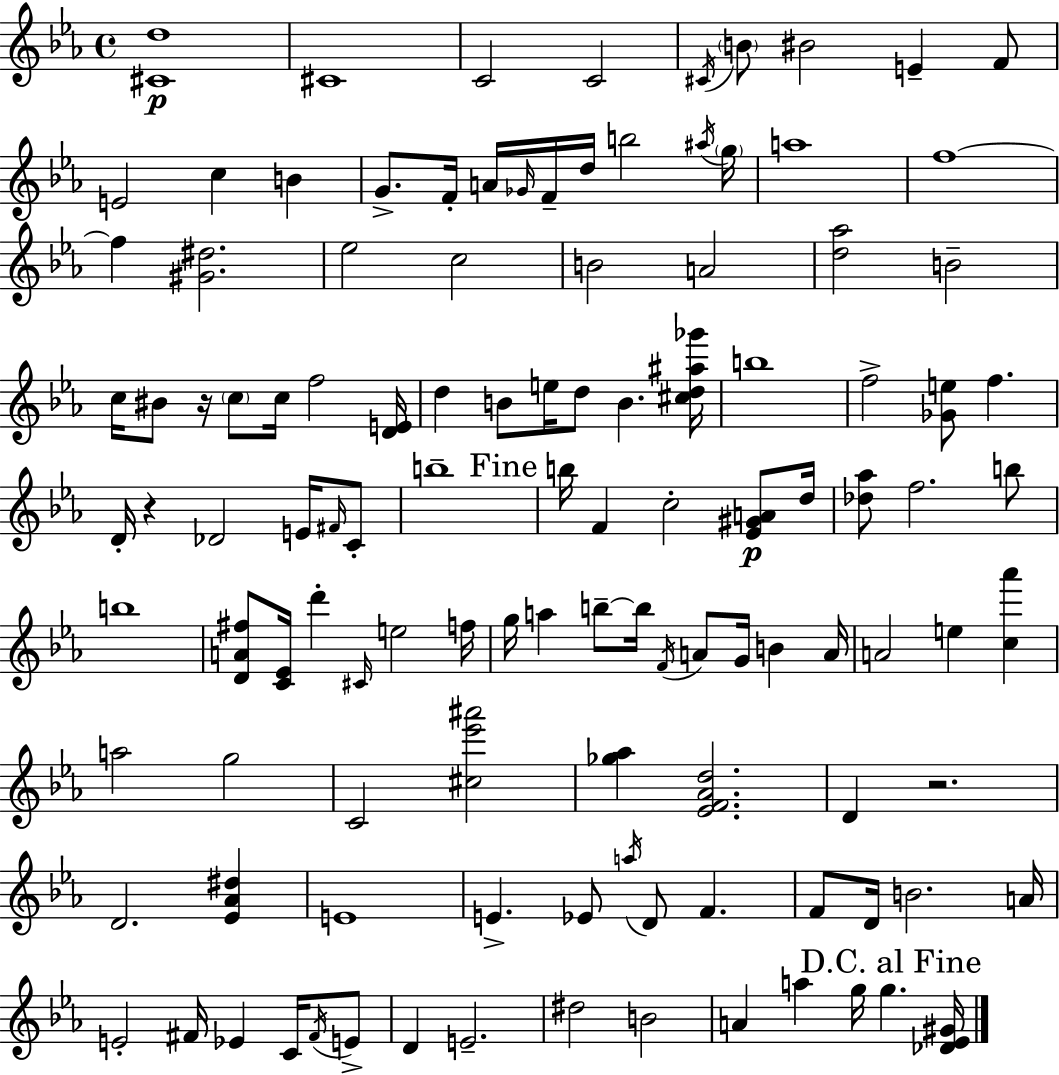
{
  \clef treble
  \time 4/4
  \defaultTimeSignature
  \key ees \major
  <cis' d''>1\p | cis'1 | c'2 c'2 | \acciaccatura { cis'16 } \parenthesize b'8 bis'2 e'4-- f'8 | \break e'2 c''4 b'4 | g'8.-> f'16-. a'16 \grace { ges'16 } f'16-- d''16 b''2 \acciaccatura { ais''16 } \parenthesize g''16 | a''1 | f''1~ | \break f''4 <gis' dis''>2. | ees''2 c''2 | b'2 a'2 | <d'' aes''>2 b'2-- | \break c''16 bis'8 r16 \parenthesize c''8 c''16 f''2 <d' e'>16 | d''4 b'8 e''16 d''8 b'4. <cis'' d'' ais'' ges'''>16 | b''1 | f''2-> <ges' e''>8 f''4. | \break d'16-. r4 des'2 e'16 \grace { fis'16 } c'8-. | b''1-- | \once \override Score.RehearsalMark.break-visibility = #begin-of-line-invisible \once \override Score.RehearsalMark.self-alignment-X = #RIGHT \mark "Fine" b''16 f'4 c''2-. <ees' gis' a'>8\p d''16 | <des'' aes''>8 f''2. b''8 | \break b''1 | <d' a' fis''>8 <c' ees'>16 d'''4-. \grace { cis'16 } e''2 f''16 | g''16 a''4 b''8--~ b''16 \acciaccatura { f'16 } a'8 g'16 b'4 a'16 | a'2 e''4 <c'' aes'''>4 | \break a''2 g''2 | c'2 <cis'' ees''' ais'''>2 | <ges'' aes''>4 <ees' f' aes' d''>2. | d'4 r2. | \break d'2. <ees' aes' dis''>4 | e'1 | e'4.-> ees'8 \acciaccatura { a''16 } d'8 f'4. | f'8 d'16 b'2. a'16 | \break e'2-. fis'16 ees'4 c'16 \acciaccatura { fis'16 } e'8-> | d'4 e'2.-- | dis''2 b'2 | a'4 a''4 g''16 g''4. <des' ees' gis'>16 | \break \once \override Score.RehearsalMark.break-visibility = #begin-of-line-invisible \once \override Score.RehearsalMark.self-alignment-X = #RIGHT \mark "D.C. al Fine" \bar "|."
}